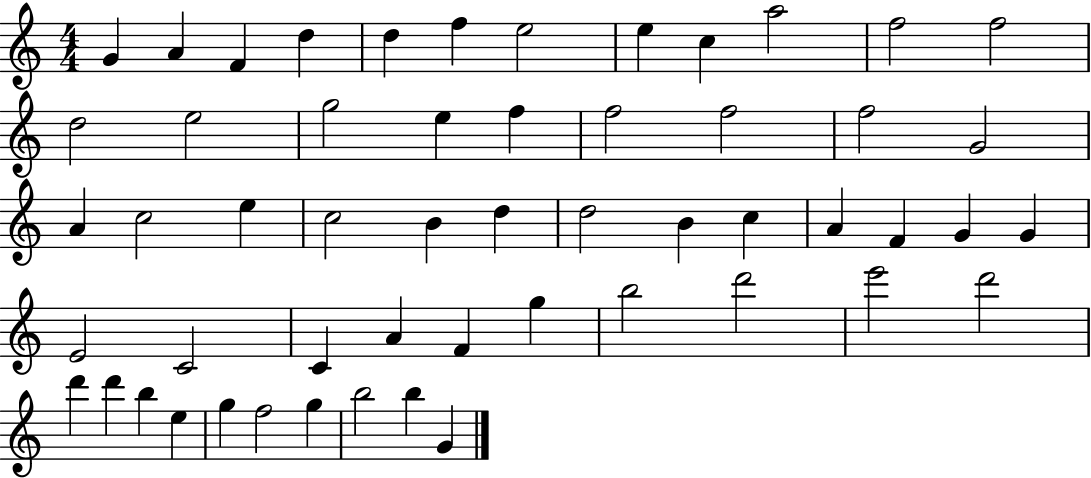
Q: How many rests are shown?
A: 0